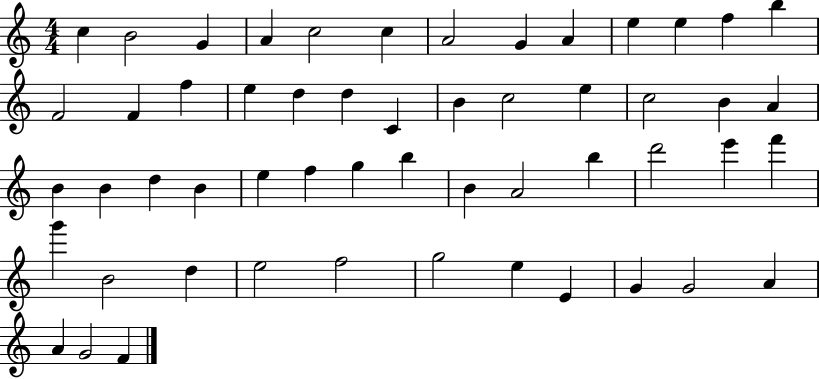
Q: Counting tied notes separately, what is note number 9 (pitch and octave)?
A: A4